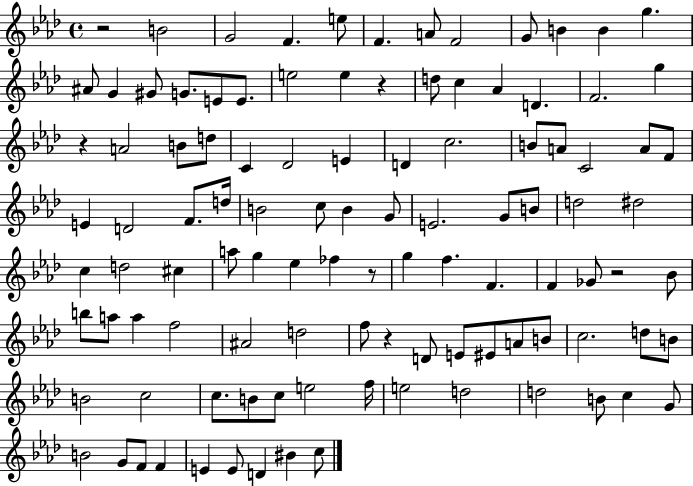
{
  \clef treble
  \time 4/4
  \defaultTimeSignature
  \key aes \major
  r2 b'2 | g'2 f'4. e''8 | f'4. a'8 f'2 | g'8 b'4 b'4 g''4. | \break ais'8 g'4 gis'8 g'8. e'8 e'8. | e''2 e''4 r4 | d''8 c''4 aes'4 d'4. | f'2. g''4 | \break r4 a'2 b'8 d''8 | c'4 des'2 e'4 | d'4 c''2. | b'8 a'8 c'2 a'8 f'8 | \break e'4 d'2 f'8. d''16 | b'2 c''8 b'4 g'8 | e'2. g'8 b'8 | d''2 dis''2 | \break c''4 d''2 cis''4 | a''8 g''4 ees''4 fes''4 r8 | g''4 f''4. f'4. | f'4 ges'8 r2 bes'8 | \break b''8 a''8 a''4 f''2 | ais'2 d''2 | f''8 r4 d'8 e'8 eis'8 a'8 b'8 | c''2. d''8 b'8 | \break b'2 c''2 | c''8. b'8 c''8 e''2 f''16 | e''2 d''2 | d''2 b'8 c''4 g'8 | \break b'2 g'8 f'8 f'4 | e'4 e'8 d'4 bis'4 c''8 | \bar "|."
}